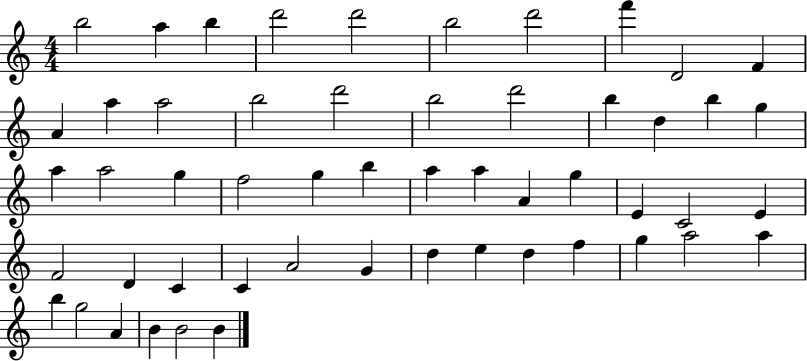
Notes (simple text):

B5/h A5/q B5/q D6/h D6/h B5/h D6/h F6/q D4/h F4/q A4/q A5/q A5/h B5/h D6/h B5/h D6/h B5/q D5/q B5/q G5/q A5/q A5/h G5/q F5/h G5/q B5/q A5/q A5/q A4/q G5/q E4/q C4/h E4/q F4/h D4/q C4/q C4/q A4/h G4/q D5/q E5/q D5/q F5/q G5/q A5/h A5/q B5/q G5/h A4/q B4/q B4/h B4/q